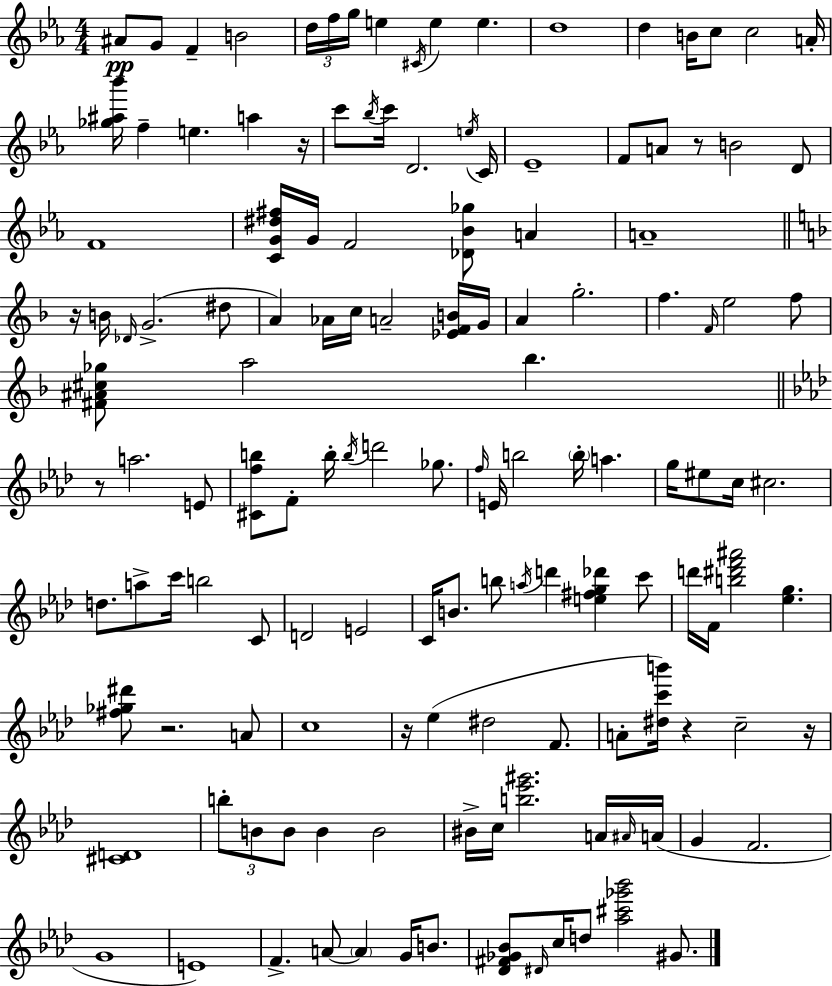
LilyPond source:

{
  \clef treble
  \numericTimeSignature
  \time 4/4
  \key c \minor
  ais'8\pp g'8 f'4-- b'2 | \tuplet 3/2 { d''16 f''16 g''16 } e''4 \acciaccatura { cis'16 } e''4 e''4. | d''1 | d''4 b'16 c''8 c''2 a'16-. | \break <ges'' ais'' bes'''>16 f''4-- e''4. a''4 r16 | c'''8 \acciaccatura { bes''16 } c'''16 d'2. \acciaccatura { e''16 } c'16 | ees'1-- | f'8 a'8 r8 b'2 d'8 | \break f'1 | <c' g' dis'' fis''>16 g'16 f'2 <des' bes' ges''>8 a'4 | a'1-- | \bar "||" \break \key d \minor r16 b'16 \grace { des'16 }( g'2.-> dis''8 | a'4) aes'16 c''16 a'2-- <ees' f' b'>16 g'16 | a'4 g''2.-. | f''4. \grace { f'16 } e''2 f''8 | \break <fis' ais' cis'' ges''>8 a''2 bes''4. | \bar "||" \break \key f \minor r8 a''2. e'8 | <cis' f'' b''>8 f'8-. b''16-. \acciaccatura { b''16 } d'''2 ges''8. | \grace { f''16 } e'16 b''2 \parenthesize b''16-. a''4. | g''16 eis''8 c''16 cis''2. | \break d''8. a''8-> c'''16 b''2 c'8 | d'2 e'2 | c'16 b'8. b''8 \acciaccatura { a''16 } d'''4 <e'' fis'' g'' des'''>4 c'''8 | d'''16 f'16 <b'' dis''' f''' ais'''>2 <ees'' g''>4. | \break <fis'' ges'' dis'''>8 r2. a'8 | c''1 | r16 ees''4( dis''2 f'8. | a'8-. <dis'' c''' b'''>16) r4 c''2-- r16 | \break <cis' d'>1 | \tuplet 3/2 { b''8-. b'8 b'8 } b'4 b'2 | bis'16-> c''16 <b'' ees''' gis'''>2. a'16 \grace { ais'16 } a'16( | g'4 f'2. | \break g'1 | e'1) | f'4.-> a'8~ \parenthesize a'4 g'16 b'8. | <des' fis' ges' bes'>8 \grace { dis'16 } c''16 d''8 <aes'' cis''' ges''' bes'''>2 gis'8. | \break \bar "|."
}